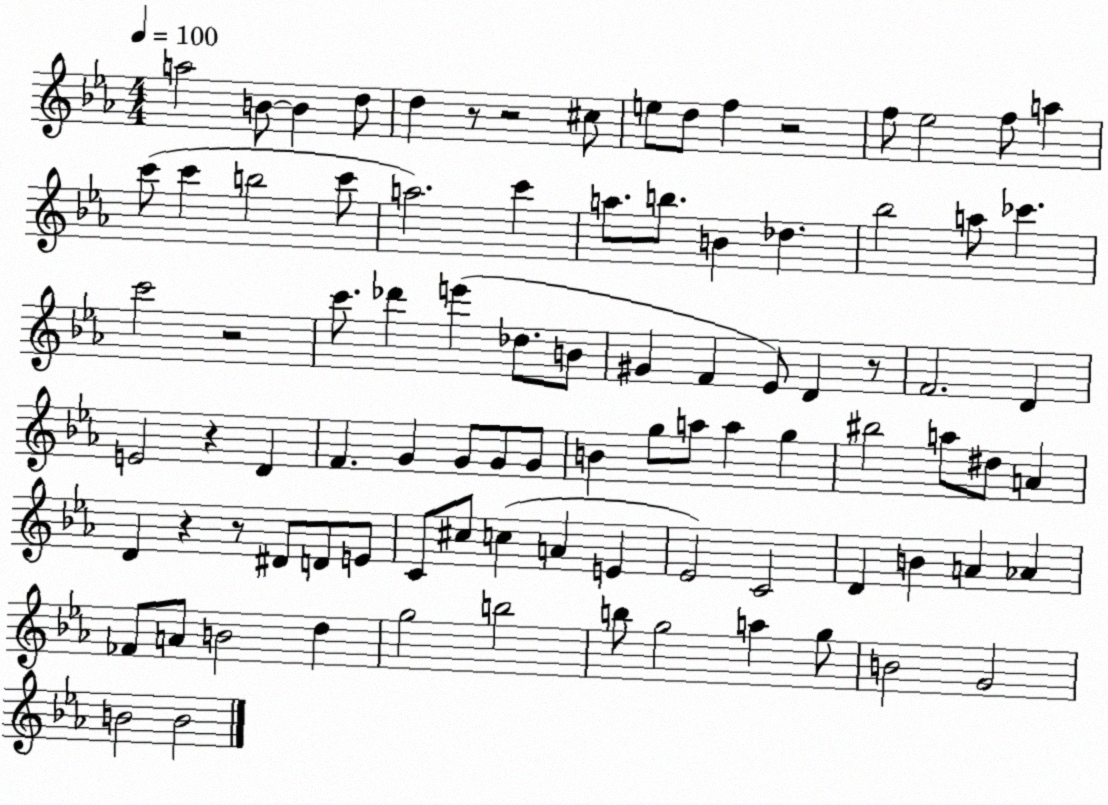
X:1
T:
M:4/4
L:1/8
Q:1/4=100
K:Eb
=a4 =B- =B2 d | d2 z z4 ^c | =e d f2 z4 | f e4 f =a2 |
(c' c'2 =b4 c' | =a6) c'2 | =a3/2 =b3/2 =B2 _d3 | b4 =a _c'3 |
c'4 z4 | c'3/2 _d'2 (=e'2 _d3/2 =B | ^G2 F2 E) D2 z | F6 D2 |
=E4 z2 D2 | F3 G2 G G G | =B2 g =a =a2 g2 | ^b4 =a ^d =A2 |
D2 z2 z ^D =D =E | C ^c (=c2 =A2 =E2 | E4) C4 | D2 =B2 =A2 _A2 |
_F =A =B4 d2 | g4 =b4 | =b g4 =a2 g | =B4 G4 |
=B4 =B4 |]